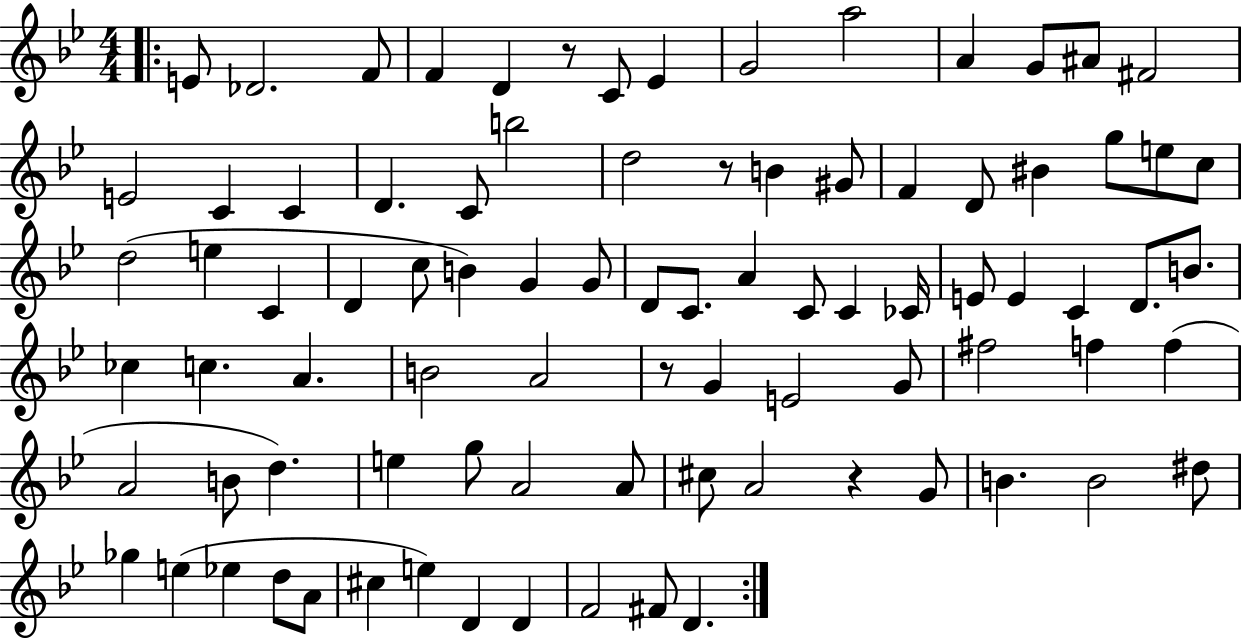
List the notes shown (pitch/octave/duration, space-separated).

E4/e Db4/h. F4/e F4/q D4/q R/e C4/e Eb4/q G4/h A5/h A4/q G4/e A#4/e F#4/h E4/h C4/q C4/q D4/q. C4/e B5/h D5/h R/e B4/q G#4/e F4/q D4/e B#4/q G5/e E5/e C5/e D5/h E5/q C4/q D4/q C5/e B4/q G4/q G4/e D4/e C4/e. A4/q C4/e C4/q Cb4/s E4/e E4/q C4/q D4/e. B4/e. Cb5/q C5/q. A4/q. B4/h A4/h R/e G4/q E4/h G4/e F#5/h F5/q F5/q A4/h B4/e D5/q. E5/q G5/e A4/h A4/e C#5/e A4/h R/q G4/e B4/q. B4/h D#5/e Gb5/q E5/q Eb5/q D5/e A4/e C#5/q E5/q D4/q D4/q F4/h F#4/e D4/q.